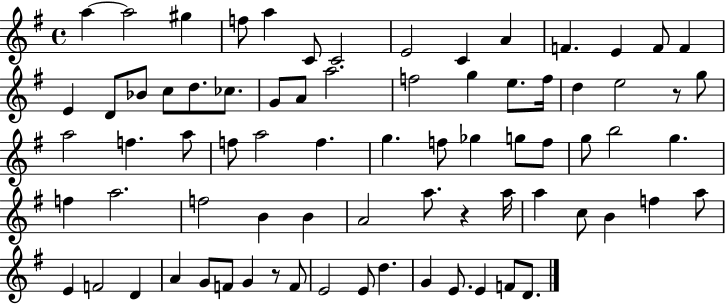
X:1
T:
M:C
L:1/8
K:G
a2- a4 ^g2 | =f a2 C C4 | E4 C2 A2 | =F3 E2 =F =F2 |
E2 D _B c d3/2 _c3/2 | G A a6 | =f4 g2 e3/2 =f/2 | d2 e4 z g |
a4 =f3 a | =f a4 =f3 | g3 =f _g2 =g =f | g b4 g3 |
=f2 a6 | =f4 B2 B2 | A4 a3/2 z2 a/2 | a2 c B2 =f2 a |
E2 =F4 D2 | A2 G =F G2 z =F | E4 E d3 | G2 E3/2 E2 =F D3/2 |]